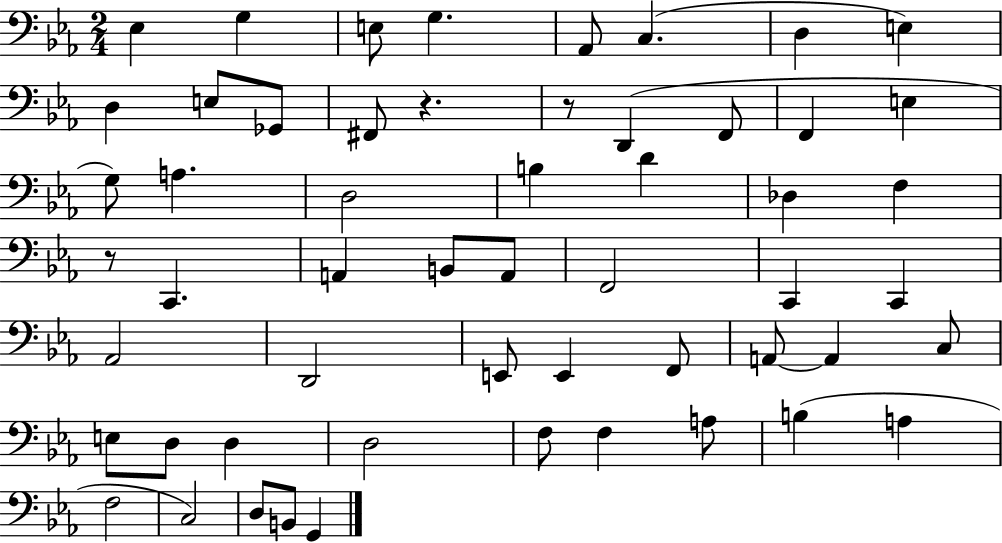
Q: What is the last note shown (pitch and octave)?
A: G2